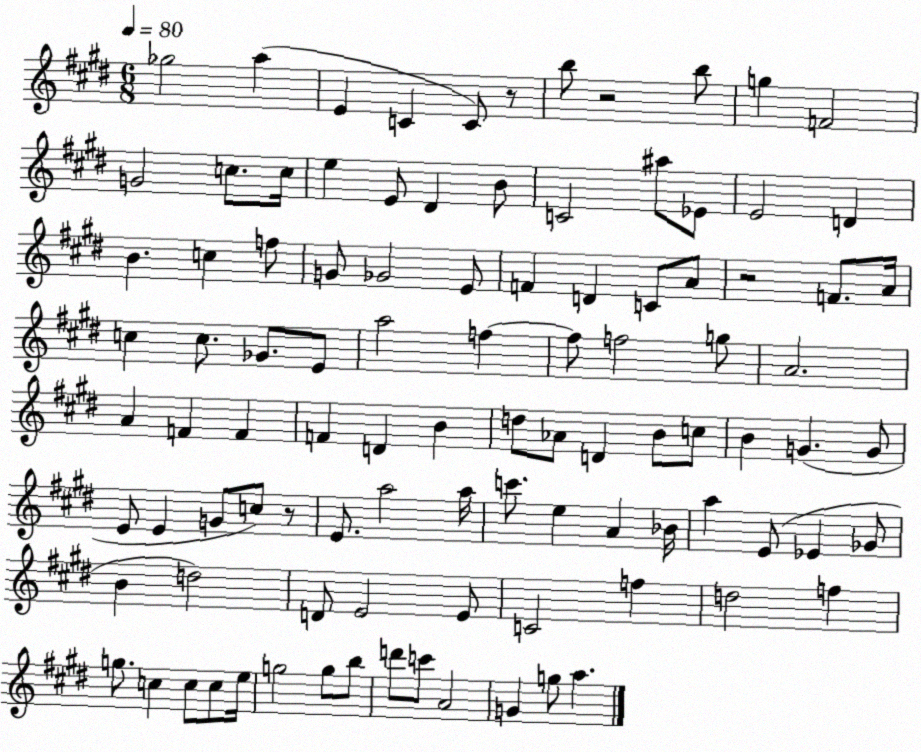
X:1
T:
M:6/8
L:1/8
Q:1/4=80
K:E
_g4 (a2 | E2 =C2 =C) z | b z4 b | =g2 =F4 |
=G4 =c3/2 =c/2 | e2 E D2 B | =C4 ^a _E | E4 =D2 |
B3 =c2 =f | =G _G4 E | =F2 =D2 =C A | z4 =F3/2 A/2 |
=c2 =c3/2 _G3/2 E | a4 =f2- | =f =f4 =g | A6 |
A2 =F2 =F2 | =F2 =D2 B2 | =d _A =D2 B =c | B2 (=G3 =G |
E E2 =G =c) z | E3/2 a4 a/2 | =c'3/2 e2 A2 _B/2 | a2 (E _E2 _G |
B2 =d4) | =D E4 E | =C4 =f2 | =d4 =f2 |
=g3/2 =c2 =c =c e/2 | =g4 =g b | =d' =c' A4 | =G2 =g a3 |]